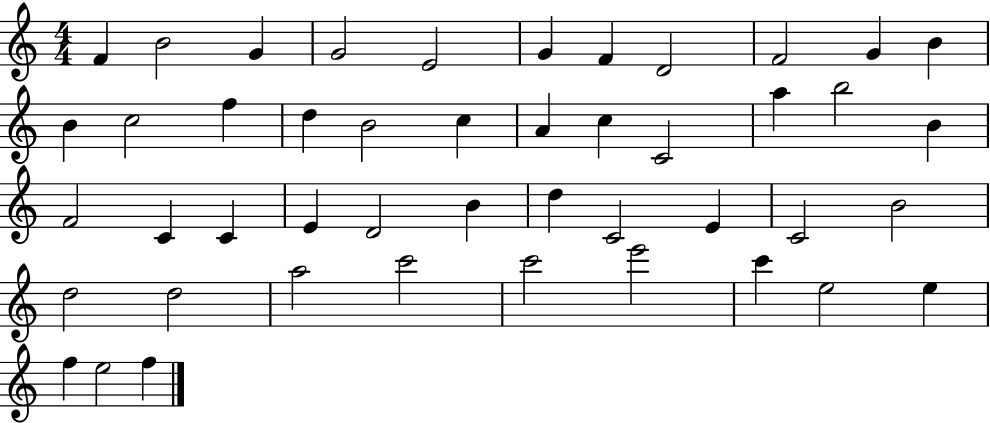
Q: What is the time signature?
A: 4/4